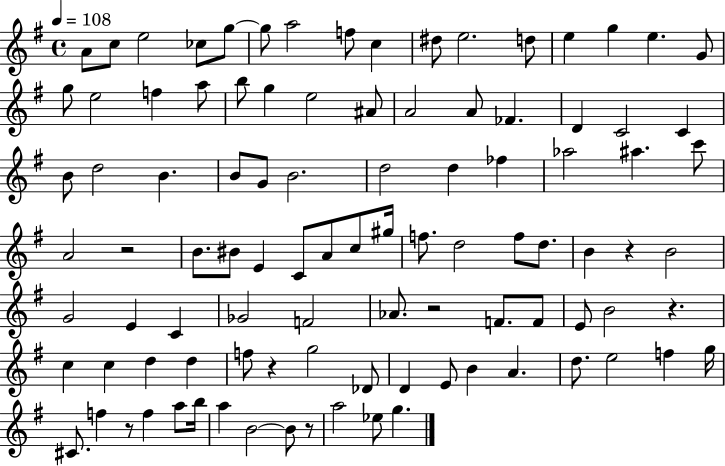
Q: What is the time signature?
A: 4/4